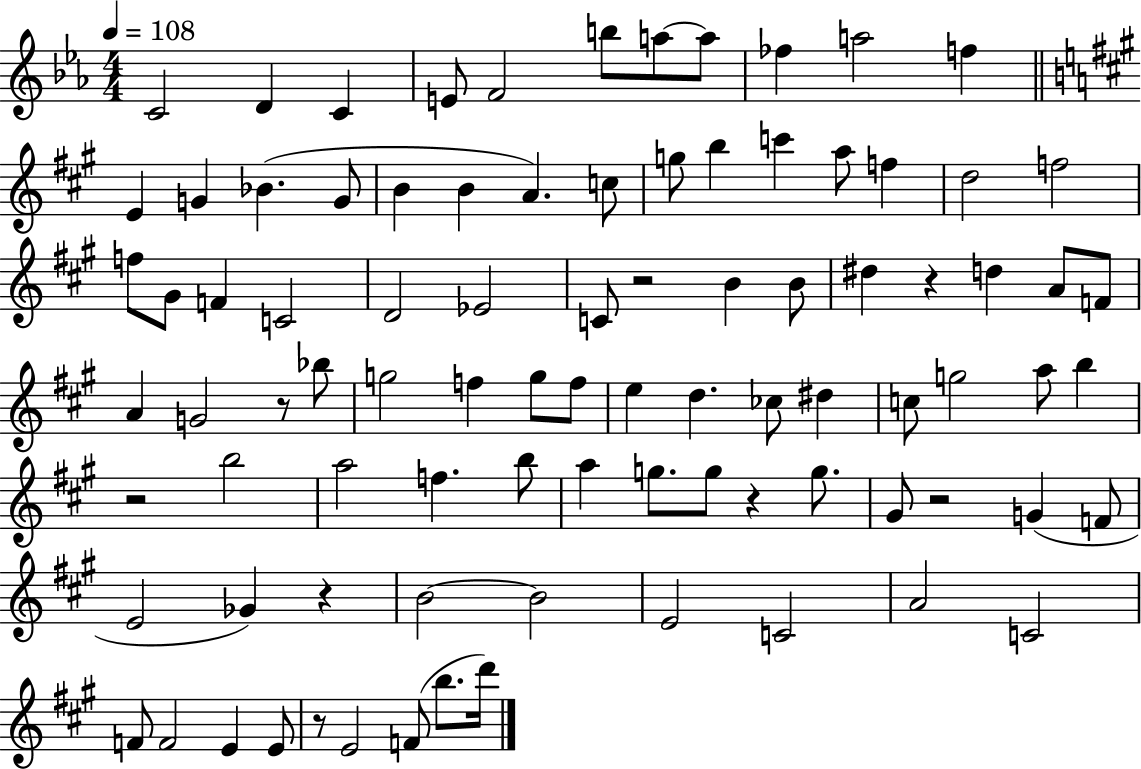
C4/h D4/q C4/q E4/e F4/h B5/e A5/e A5/e Fb5/q A5/h F5/q E4/q G4/q Bb4/q. G4/e B4/q B4/q A4/q. C5/e G5/e B5/q C6/q A5/e F5/q D5/h F5/h F5/e G#4/e F4/q C4/h D4/h Eb4/h C4/e R/h B4/q B4/e D#5/q R/q D5/q A4/e F4/e A4/q G4/h R/e Bb5/e G5/h F5/q G5/e F5/e E5/q D5/q. Cb5/e D#5/q C5/e G5/h A5/e B5/q R/h B5/h A5/h F5/q. B5/e A5/q G5/e. G5/e R/q G5/e. G#4/e R/h G4/q F4/e E4/h Gb4/q R/q B4/h B4/h E4/h C4/h A4/h C4/h F4/e F4/h E4/q E4/e R/e E4/h F4/e B5/e. D6/s